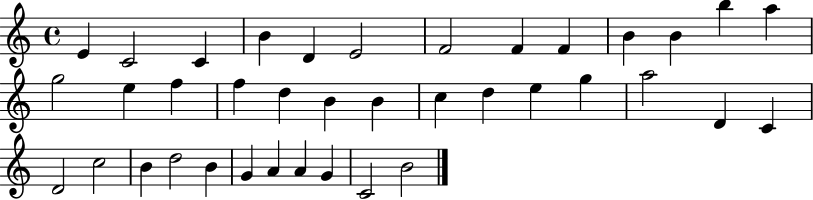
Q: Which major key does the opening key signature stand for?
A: C major